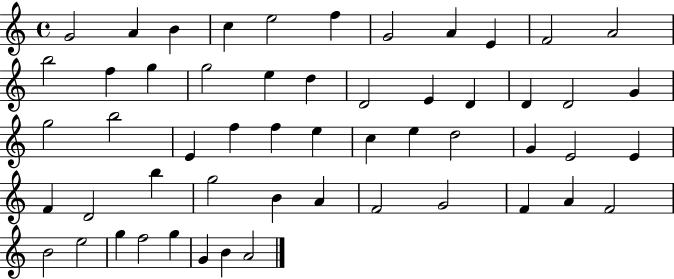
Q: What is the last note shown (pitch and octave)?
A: A4